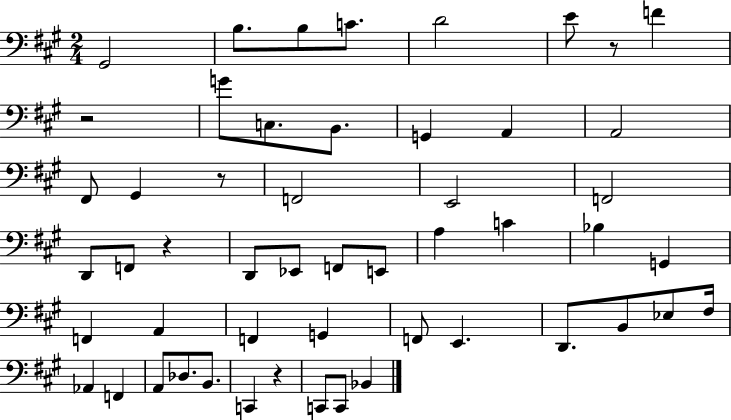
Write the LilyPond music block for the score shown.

{
  \clef bass
  \numericTimeSignature
  \time 2/4
  \key a \major
  gis,2 | b8. b8 c'8. | d'2 | e'8 r8 f'4 | \break r2 | g'8 c8. b,8. | g,4 a,4 | a,2 | \break fis,8 gis,4 r8 | f,2 | e,2 | f,2 | \break d,8 f,8 r4 | d,8 ees,8 f,8 e,8 | a4 c'4 | bes4 g,4 | \break f,4 a,4 | f,4 g,4 | f,8 e,4. | d,8. b,8 ees8 fis16 | \break aes,4 f,4 | a,8 des8. b,8. | c,4 r4 | c,8 c,8 bes,4 | \break \bar "|."
}